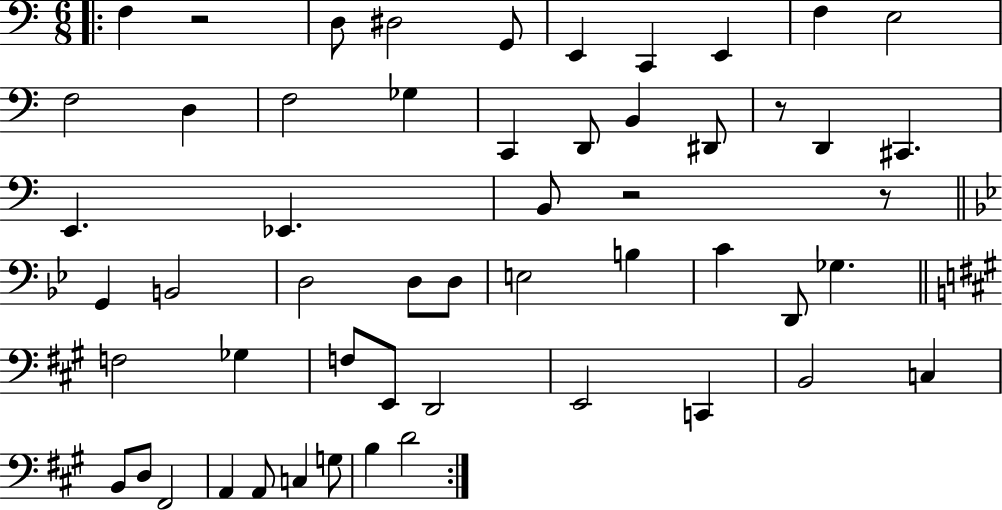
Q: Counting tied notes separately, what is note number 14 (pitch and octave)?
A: C2